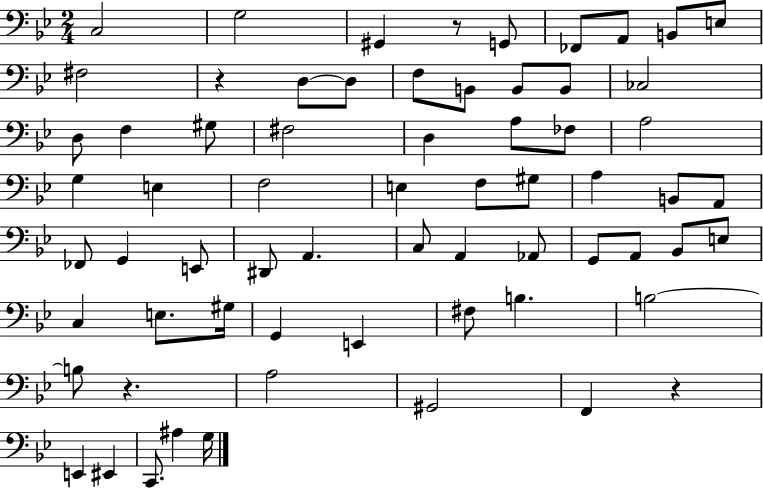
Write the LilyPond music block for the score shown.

{
  \clef bass
  \numericTimeSignature
  \time 2/4
  \key bes \major
  c2 | g2 | gis,4 r8 g,8 | fes,8 a,8 b,8 e8 | \break fis2 | r4 d8~ d8 | f8 b,8 b,8 b,8 | ces2 | \break d8 f4 gis8 | fis2 | d4 a8 fes8 | a2 | \break g4 e4 | f2 | e4 f8 gis8 | a4 b,8 a,8 | \break fes,8 g,4 e,8 | dis,8 a,4. | c8 a,4 aes,8 | g,8 a,8 bes,8 e8 | \break c4 e8. gis16 | g,4 e,4 | fis8 b4. | b2~ | \break b8 r4. | a2 | gis,2 | f,4 r4 | \break e,4 eis,4 | c,8. ais4 g16 | \bar "|."
}